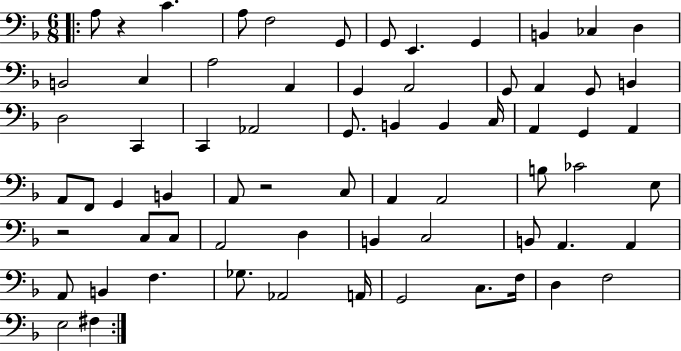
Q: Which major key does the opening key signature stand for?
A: F major